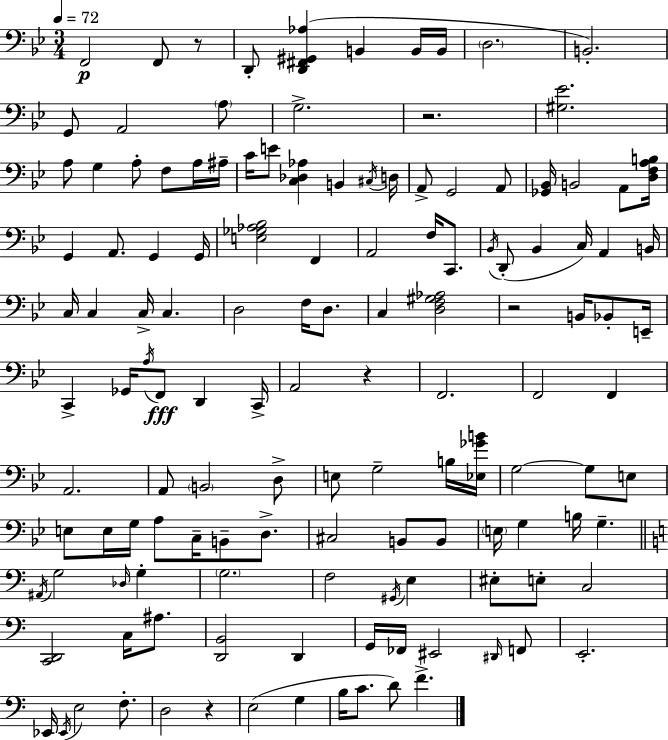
X:1
T:
M:3/4
L:1/8
Q:1/4=72
K:Gm clef=bass
!p!F,,4 F,, z | .D,, ([D,,^F,,^G,,_A,]2 =B,,2 =B,,/2 =B,,/2 | D,6 | .=B,,6) |
G,, A,,4 A, | !accent!G,6 | z6 | [^G,E]6 |
A, G,2 .A, F, A,/2 !tenuto!^A,/2 | C/2 =E [C,_D,_A,]2 =B,,2 {/^C,/2} =D,/2 | !accent!A,, G,,4 A,, | [_G,,B,,]/2 =B,,4 A,, [D,F,A,=B,]/2 |
G,,2 A,,3/2 G,,2 G,,/2 | [=E,_G,_A,B,]4 F,,2 | A,,4 F,/2 C,,3/2 | {/B,,/2} (.D,, B,,2 C,/2) A,,2 =B,,/2 |
C,/2 C,2 !accent!C,/2 C,3 | D,4 F,/2 D,3/2 | C,2 [D,F,^G,_A,]4 | z4 =B,,/2 ._B,, !tenuto!=E,,/2 |
!accent!C,,2 _G,,/2 {/A,/2} !fff!F,, D,,2 !accent!C,,/2 | A,,4 z2 | F,,6 | F,,4 F,,2 |
A,,6 | A,, =B,,4 !accent!D, | =E, !tenuto!G,4 =B,/2 [_E,_G=B]/2 | G,4- G, =E, |
=E, =E,/2 G,/2 A, !tenuto!C,/2 !tenuto!=B,, !accent!D,3/2 | ^C,4 =B,, =B,, | =E,/2 G,2 =B,/2 !tenuto!G,3 ||
K:C clef=bass
{/^A,,/2} G,4 {_D,/2} .G,2 | G,6 | F,4 {/^G,,/2} E,2 | .^E, .=E, C,4 |
[C,,D,,]4 C,/2 ^A,3/2 | [D,,B,,]4 D,,2 | G,,/2 _F,,/2 ^E,,4 {^D,,/2} =F,, | .E,,6 |
_E,,/2 {/_E,,/2} =E,4 .F,3/2 | D,4 z2 | (E,4 G,2 | B,/2 C3/2 D) !accent!F3 |]